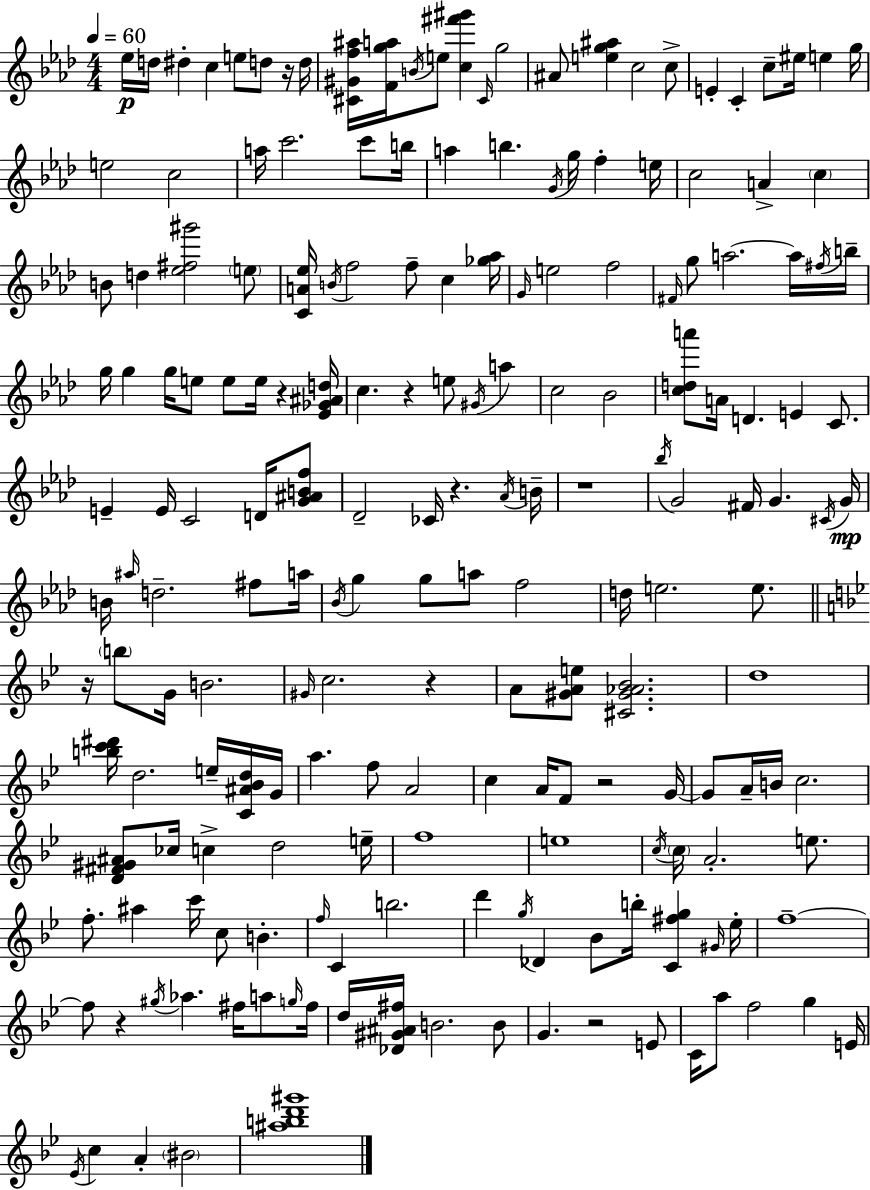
X:1
T:
M:4/4
L:1/8
Q:1/4=60
K:Ab
!p!e/2 =d/2 .^d2 c2 =e =d z/2 =d/2 | [^C^Gf^a]/2 [F=g=a]/2 {/=B/2} =e [=c^f'^g']2 {^C/2} =g4 | ^A [=eg^a]2 c4 !accent!c | .=E2 .C2 !tenuto!c ^e/2 =e2 g/2 |
=e4 c4 | =a/2 c'6 c' =b/2 | =a2 =b3 {/G/2} g/2 .f2 =e/2 | c4 !accent!=A2 c2 |
=B =d2 [e^f^g']4 =e | [C=Ae]/2 {/=B/2} f4 !tenuto!f c2 [_g_a]/2 | {G/2} =e4 f4 | {^F/2} g =a6- =a/2 {/^f/2} !tenuto!=b/2 |
g/2 g2 g/2 =e =e =e/2 z2 [_E_G^A=d]/2 | c3 z2 =e {/^G/2} =a2 | c4 B4 | [c=d=a'] =A/2 =D3 =E2 C3/2 |
!tenuto!=E2 =E/2 C4 =D/2 [G^A=Bf] | !tenuto!D4 _C/2 z3 {/A/2} !tenuto!=B/2 | z8 | {/b/2} G4 ^F/2 G3 {/^C/2} !mp!G/2 |
=B/2 {^a/2} !tenuto!=d6 ^f =a/2 | {/B/2} g2 g =a f4 | =d/2 =e6 =e3/2 ||
K:Bb
z/2 =b G/2 =B6 | {^G/2} c6 z2 | A [^GA=e] [^C^G_AB]6 | d8 |
[=bc'^d']/2 =d6 !tenuto!=e/2 [C^A_B=d]/2 G/2 | a3 f A4 | c2 A/2 F z4 G/2- | G !tenuto!A/2 =B/2 c6 |
[D^F^G^A] _c/2 !accent!=c2 d4 !tenuto!=e/2 | f8 | =e8 | {/c/2} c/2 .A6 =e3/2 |
.f3/2 ^a2 c'/2 c .=B3 | {f/2} C2 =b6 | d'2 {/g/2} _D2 B .=b/2 [C^fg]2 {^G/2} .e/2 | !tenuto!f8- |
f z2 {/^g/2} _a3 ^f/2 =a {=g/2} ^f/2 | d/2 [_D^G^A^f]/2 =B6 =B | G3 z4 =E | C/2 a f4 g2 =E/2 |
{/E/2} c2 .A2 ^B4 | [^a=bd'^g']8 |]